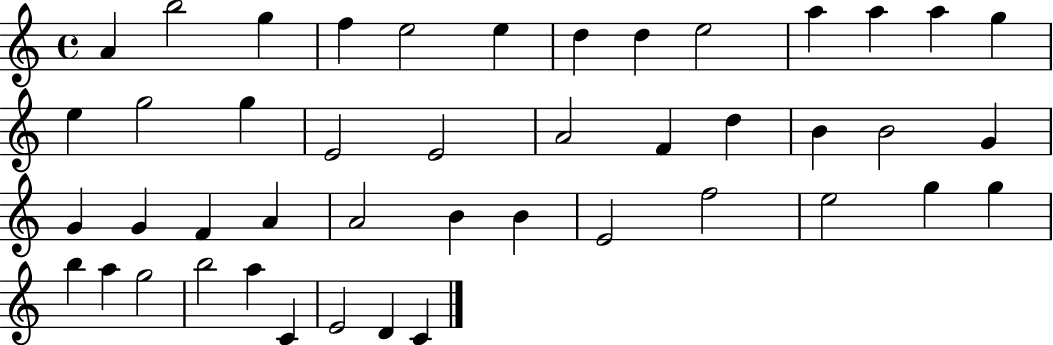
A4/q B5/h G5/q F5/q E5/h E5/q D5/q D5/q E5/h A5/q A5/q A5/q G5/q E5/q G5/h G5/q E4/h E4/h A4/h F4/q D5/q B4/q B4/h G4/q G4/q G4/q F4/q A4/q A4/h B4/q B4/q E4/h F5/h E5/h G5/q G5/q B5/q A5/q G5/h B5/h A5/q C4/q E4/h D4/q C4/q